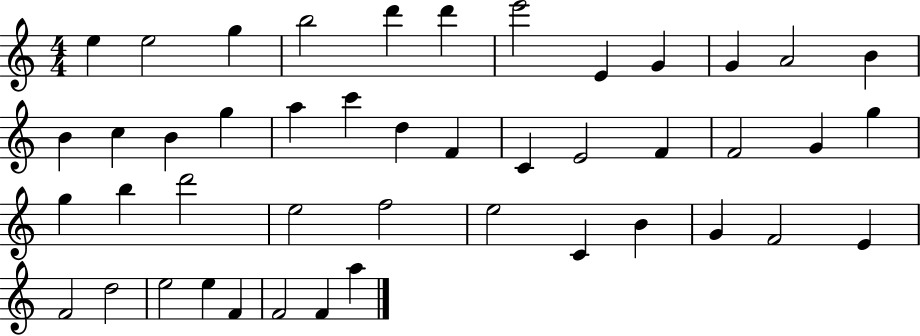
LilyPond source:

{
  \clef treble
  \numericTimeSignature
  \time 4/4
  \key c \major
  e''4 e''2 g''4 | b''2 d'''4 d'''4 | e'''2 e'4 g'4 | g'4 a'2 b'4 | \break b'4 c''4 b'4 g''4 | a''4 c'''4 d''4 f'4 | c'4 e'2 f'4 | f'2 g'4 g''4 | \break g''4 b''4 d'''2 | e''2 f''2 | e''2 c'4 b'4 | g'4 f'2 e'4 | \break f'2 d''2 | e''2 e''4 f'4 | f'2 f'4 a''4 | \bar "|."
}